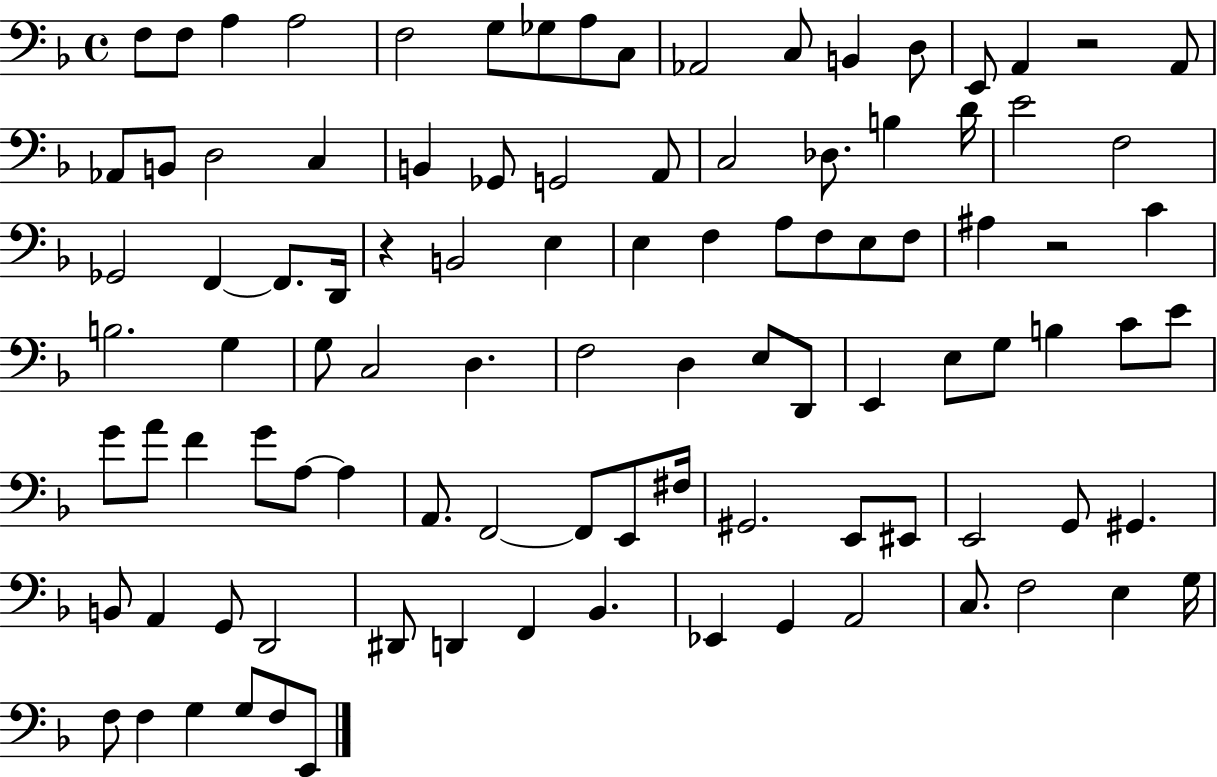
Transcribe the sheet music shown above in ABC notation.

X:1
T:
M:C
L:1/8
K:F clef=bass
F, F, A,2 A,4 | F,4 G, _G, A, C, | _A,,4 C, =B,,2 D, | E,, A,,2 z4 A,, |
_A,, =B,, D,4 C,2 | =B,,2 _G,, =G,,4 A,, | C,4 _D,3/2 =B,2 =D/2 | E4 F,4 |
_G,,4 F,,2- F,,3/2 D,,/2 | z2 =B,,4 E,2 | E,2 F,2 A, F, E, F, | ^A,2 z4 C2 |
=B,6 G,2 | G, C,4 D,3 | F,4 D,2 E, D,, | E,,2 E, G, =B,2 C E |
G A F2 G A,- A,2 | A,,3/2 F,,4- F,, E,, ^F,/2 | ^G,,6 E,, ^E,, | E,,4 G,, ^G,,3 |
=B,, A,,2 G,, D,,4 | ^D,, =D,,2 F,,2 B,,3 | _E,,2 G,,2 A,,4 | C,3/2 F,4 E,2 G,/2 |
F, F,2 G,2 G, F, E,, |]